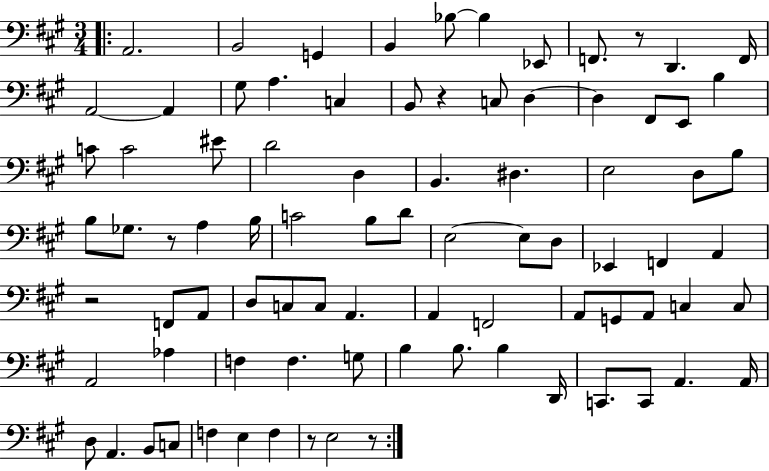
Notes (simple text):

A2/h. B2/h G2/q B2/q Bb3/e Bb3/q Eb2/e F2/e. R/e D2/q. F2/s A2/h A2/q G#3/e A3/q. C3/q B2/e R/q C3/e D3/q D3/q F#2/e E2/e B3/q C4/e C4/h E#4/e D4/h D3/q B2/q. D#3/q. E3/h D3/e B3/e B3/e Gb3/e. R/e A3/q B3/s C4/h B3/e D4/e E3/h E3/e D3/e Eb2/q F2/q A2/q R/h F2/e A2/e D3/e C3/e C3/e A2/q. A2/q F2/h A2/e G2/e A2/e C3/q C3/e A2/h Ab3/q F3/q F3/q. G3/e B3/q B3/e. B3/q D2/s C2/e. C2/e A2/q. A2/s D3/e A2/q. B2/e C3/e F3/q E3/q F3/q R/e E3/h R/e